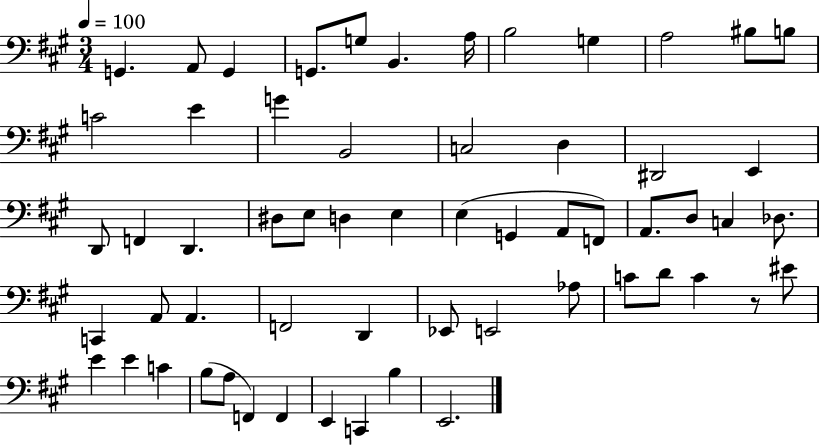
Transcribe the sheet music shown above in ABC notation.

X:1
T:
M:3/4
L:1/8
Q:1/4=100
K:A clef=bass
=G,,3 A,, =G,,2 | =G,,3/2 =G, B,,3 A,/2 | B,4 =G,2 | A,4 ^B, =B, |
=C4 E2 | =G2 B,,4 | =C,4 D,2 | ^D,,4 E,,2 |
D,, =F,,2 D,,3 | ^D, E, =D,2 E,2 | (E,2 =G,,2 A,, =F,,) | A,,3/2 D, =C,2 _D,3/2 |
=C,,2 A,, A,,3 | =F,,4 D,,2 | _E,, =E,,4 _A, | =C D =C2 z ^E |
E2 E2 =C2 | (B, A, =F,,2) =F,,2 | E,,2 =C,,2 B,2 | E,,6 |]